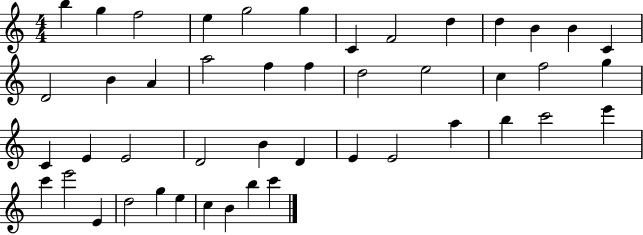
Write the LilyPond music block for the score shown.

{
  \clef treble
  \numericTimeSignature
  \time 4/4
  \key c \major
  b''4 g''4 f''2 | e''4 g''2 g''4 | c'4 f'2 d''4 | d''4 b'4 b'4 c'4 | \break d'2 b'4 a'4 | a''2 f''4 f''4 | d''2 e''2 | c''4 f''2 g''4 | \break c'4 e'4 e'2 | d'2 b'4 d'4 | e'4 e'2 a''4 | b''4 c'''2 e'''4 | \break c'''4 e'''2 e'4 | d''2 g''4 e''4 | c''4 b'4 b''4 c'''4 | \bar "|."
}